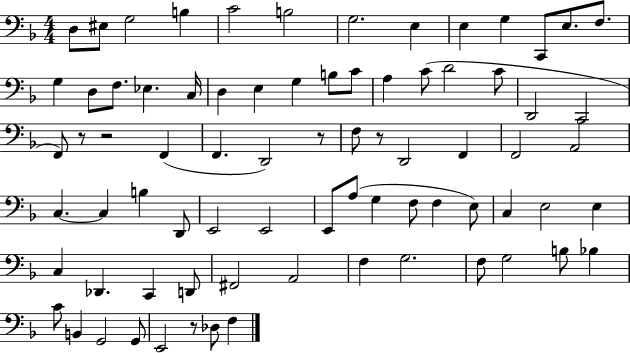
X:1
T:
M:4/4
L:1/8
K:F clef=bass
D, ^E, G,4 =B,2 | C4 =B,4 | G,6 E,2 | E,2 G,2 C,, E,3/2 F,3/2 |
G,2 D, F,3/2 _E,3 C,/2 | D,2 E,2 G,2 =B, C | A,2 (C D4 C | D,,4 C,,4 |
F,,) z z4 (F,,2 | F,,3 D,,4) z | F, z D,,4 F,,2 | F,,4 A,,4 |
C,3- C,2 =B,2 D,, | E,,4 E,,4 | E,, (A, G,2 F, F,2 E,) | C,2 E,4 E,2 |
C,2 _D,,3 C,,2 =D,, | ^F,,4 A,,4 | F,2 G,6 | F, G,4 =B, _B,2 |
C =B,,2 G,,4 G,, | E,,4 z _D, F,2 |]